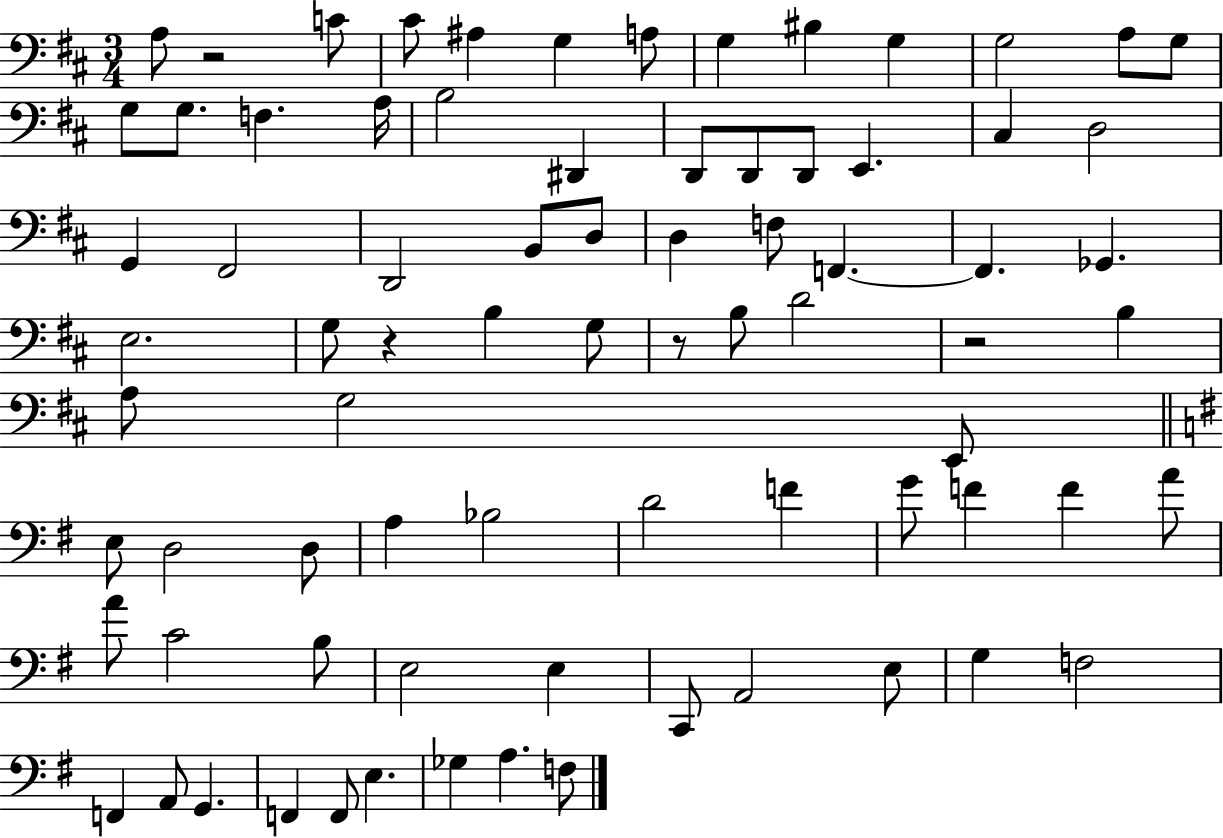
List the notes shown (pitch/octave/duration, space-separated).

A3/e R/h C4/e C#4/e A#3/q G3/q A3/e G3/q B#3/q G3/q G3/h A3/e G3/e G3/e G3/e. F3/q. A3/s B3/h D#2/q D2/e D2/e D2/e E2/q. C#3/q D3/h G2/q F#2/h D2/h B2/e D3/e D3/q F3/e F2/q. F2/q. Gb2/q. E3/h. G3/e R/q B3/q G3/e R/e B3/e D4/h R/h B3/q A3/e G3/h E2/e E3/e D3/h D3/e A3/q Bb3/h D4/h F4/q G4/e F4/q F4/q A4/e A4/e C4/h B3/e E3/h E3/q C2/e A2/h E3/e G3/q F3/h F2/q A2/e G2/q. F2/q F2/e E3/q. Gb3/q A3/q. F3/e